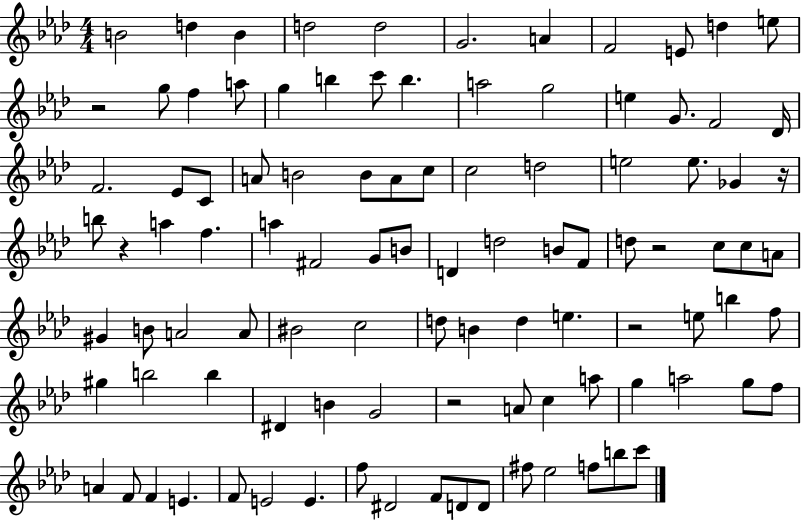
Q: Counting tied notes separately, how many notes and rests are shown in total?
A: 101